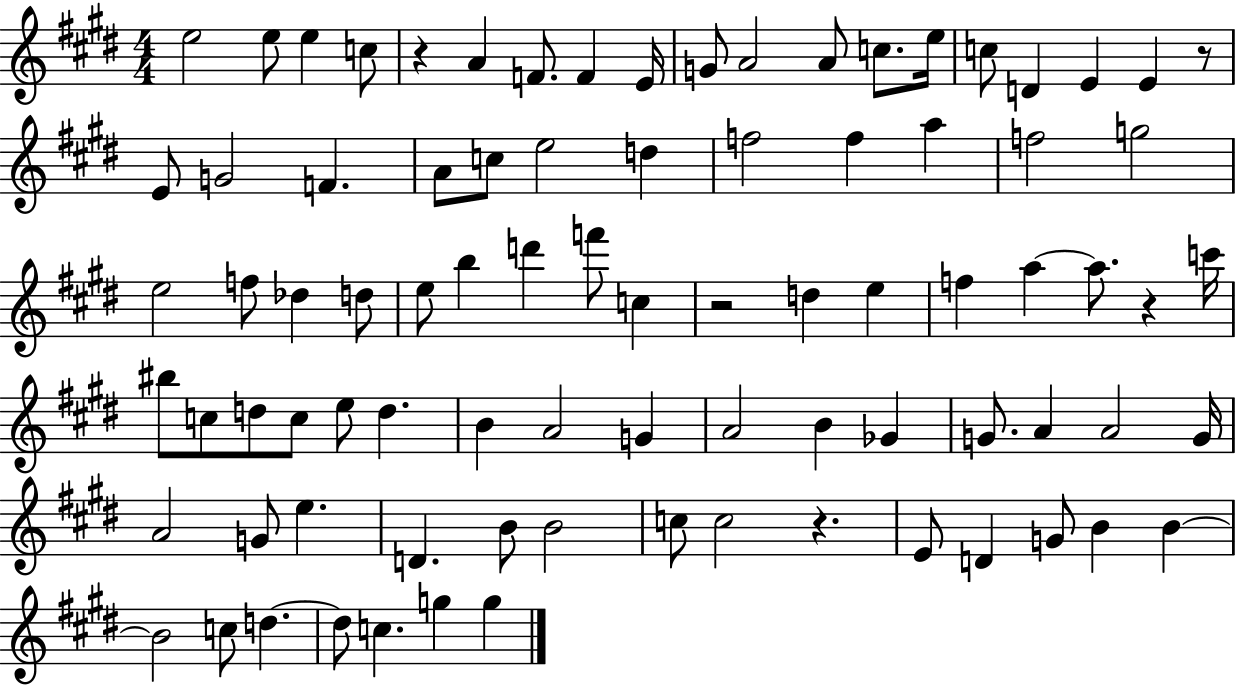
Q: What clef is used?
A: treble